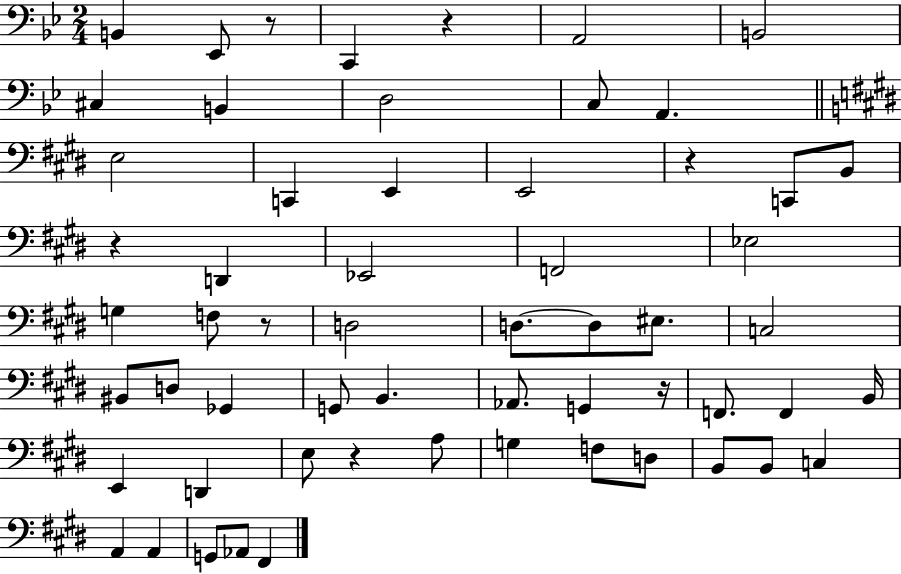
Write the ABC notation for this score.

X:1
T:
M:2/4
L:1/8
K:Bb clef=bass
=B,,2 E,, z | C,,2 z2 | A,,4 | =B,,4 |
^C,2 =B,,2 | D,4 | C, A,,3 ||
K:E clef=bass
E,4 | =C,,2 E,,2 | E,,4 | z2 =C,, B,, |
z2 =D,,2 | _E,,4 | =F,,4 | _E,4 |
=G,2 =F, z | =D,4 | =D,3/2- =D, ^E,3/2 | =C,4 |
^B,, =D, _G,,2 | =G,, B,,3 | _A,,3/2 =G,,2 z/2 | =F,,3/2 =F,,2 B,,/2 |
E,,2 =D,,2 | E, z2 A, | =G,2 =F, =D, | B,, B,, =C,2 |
A,,2 A,,2 | =G,, _A,, F,,2 |]